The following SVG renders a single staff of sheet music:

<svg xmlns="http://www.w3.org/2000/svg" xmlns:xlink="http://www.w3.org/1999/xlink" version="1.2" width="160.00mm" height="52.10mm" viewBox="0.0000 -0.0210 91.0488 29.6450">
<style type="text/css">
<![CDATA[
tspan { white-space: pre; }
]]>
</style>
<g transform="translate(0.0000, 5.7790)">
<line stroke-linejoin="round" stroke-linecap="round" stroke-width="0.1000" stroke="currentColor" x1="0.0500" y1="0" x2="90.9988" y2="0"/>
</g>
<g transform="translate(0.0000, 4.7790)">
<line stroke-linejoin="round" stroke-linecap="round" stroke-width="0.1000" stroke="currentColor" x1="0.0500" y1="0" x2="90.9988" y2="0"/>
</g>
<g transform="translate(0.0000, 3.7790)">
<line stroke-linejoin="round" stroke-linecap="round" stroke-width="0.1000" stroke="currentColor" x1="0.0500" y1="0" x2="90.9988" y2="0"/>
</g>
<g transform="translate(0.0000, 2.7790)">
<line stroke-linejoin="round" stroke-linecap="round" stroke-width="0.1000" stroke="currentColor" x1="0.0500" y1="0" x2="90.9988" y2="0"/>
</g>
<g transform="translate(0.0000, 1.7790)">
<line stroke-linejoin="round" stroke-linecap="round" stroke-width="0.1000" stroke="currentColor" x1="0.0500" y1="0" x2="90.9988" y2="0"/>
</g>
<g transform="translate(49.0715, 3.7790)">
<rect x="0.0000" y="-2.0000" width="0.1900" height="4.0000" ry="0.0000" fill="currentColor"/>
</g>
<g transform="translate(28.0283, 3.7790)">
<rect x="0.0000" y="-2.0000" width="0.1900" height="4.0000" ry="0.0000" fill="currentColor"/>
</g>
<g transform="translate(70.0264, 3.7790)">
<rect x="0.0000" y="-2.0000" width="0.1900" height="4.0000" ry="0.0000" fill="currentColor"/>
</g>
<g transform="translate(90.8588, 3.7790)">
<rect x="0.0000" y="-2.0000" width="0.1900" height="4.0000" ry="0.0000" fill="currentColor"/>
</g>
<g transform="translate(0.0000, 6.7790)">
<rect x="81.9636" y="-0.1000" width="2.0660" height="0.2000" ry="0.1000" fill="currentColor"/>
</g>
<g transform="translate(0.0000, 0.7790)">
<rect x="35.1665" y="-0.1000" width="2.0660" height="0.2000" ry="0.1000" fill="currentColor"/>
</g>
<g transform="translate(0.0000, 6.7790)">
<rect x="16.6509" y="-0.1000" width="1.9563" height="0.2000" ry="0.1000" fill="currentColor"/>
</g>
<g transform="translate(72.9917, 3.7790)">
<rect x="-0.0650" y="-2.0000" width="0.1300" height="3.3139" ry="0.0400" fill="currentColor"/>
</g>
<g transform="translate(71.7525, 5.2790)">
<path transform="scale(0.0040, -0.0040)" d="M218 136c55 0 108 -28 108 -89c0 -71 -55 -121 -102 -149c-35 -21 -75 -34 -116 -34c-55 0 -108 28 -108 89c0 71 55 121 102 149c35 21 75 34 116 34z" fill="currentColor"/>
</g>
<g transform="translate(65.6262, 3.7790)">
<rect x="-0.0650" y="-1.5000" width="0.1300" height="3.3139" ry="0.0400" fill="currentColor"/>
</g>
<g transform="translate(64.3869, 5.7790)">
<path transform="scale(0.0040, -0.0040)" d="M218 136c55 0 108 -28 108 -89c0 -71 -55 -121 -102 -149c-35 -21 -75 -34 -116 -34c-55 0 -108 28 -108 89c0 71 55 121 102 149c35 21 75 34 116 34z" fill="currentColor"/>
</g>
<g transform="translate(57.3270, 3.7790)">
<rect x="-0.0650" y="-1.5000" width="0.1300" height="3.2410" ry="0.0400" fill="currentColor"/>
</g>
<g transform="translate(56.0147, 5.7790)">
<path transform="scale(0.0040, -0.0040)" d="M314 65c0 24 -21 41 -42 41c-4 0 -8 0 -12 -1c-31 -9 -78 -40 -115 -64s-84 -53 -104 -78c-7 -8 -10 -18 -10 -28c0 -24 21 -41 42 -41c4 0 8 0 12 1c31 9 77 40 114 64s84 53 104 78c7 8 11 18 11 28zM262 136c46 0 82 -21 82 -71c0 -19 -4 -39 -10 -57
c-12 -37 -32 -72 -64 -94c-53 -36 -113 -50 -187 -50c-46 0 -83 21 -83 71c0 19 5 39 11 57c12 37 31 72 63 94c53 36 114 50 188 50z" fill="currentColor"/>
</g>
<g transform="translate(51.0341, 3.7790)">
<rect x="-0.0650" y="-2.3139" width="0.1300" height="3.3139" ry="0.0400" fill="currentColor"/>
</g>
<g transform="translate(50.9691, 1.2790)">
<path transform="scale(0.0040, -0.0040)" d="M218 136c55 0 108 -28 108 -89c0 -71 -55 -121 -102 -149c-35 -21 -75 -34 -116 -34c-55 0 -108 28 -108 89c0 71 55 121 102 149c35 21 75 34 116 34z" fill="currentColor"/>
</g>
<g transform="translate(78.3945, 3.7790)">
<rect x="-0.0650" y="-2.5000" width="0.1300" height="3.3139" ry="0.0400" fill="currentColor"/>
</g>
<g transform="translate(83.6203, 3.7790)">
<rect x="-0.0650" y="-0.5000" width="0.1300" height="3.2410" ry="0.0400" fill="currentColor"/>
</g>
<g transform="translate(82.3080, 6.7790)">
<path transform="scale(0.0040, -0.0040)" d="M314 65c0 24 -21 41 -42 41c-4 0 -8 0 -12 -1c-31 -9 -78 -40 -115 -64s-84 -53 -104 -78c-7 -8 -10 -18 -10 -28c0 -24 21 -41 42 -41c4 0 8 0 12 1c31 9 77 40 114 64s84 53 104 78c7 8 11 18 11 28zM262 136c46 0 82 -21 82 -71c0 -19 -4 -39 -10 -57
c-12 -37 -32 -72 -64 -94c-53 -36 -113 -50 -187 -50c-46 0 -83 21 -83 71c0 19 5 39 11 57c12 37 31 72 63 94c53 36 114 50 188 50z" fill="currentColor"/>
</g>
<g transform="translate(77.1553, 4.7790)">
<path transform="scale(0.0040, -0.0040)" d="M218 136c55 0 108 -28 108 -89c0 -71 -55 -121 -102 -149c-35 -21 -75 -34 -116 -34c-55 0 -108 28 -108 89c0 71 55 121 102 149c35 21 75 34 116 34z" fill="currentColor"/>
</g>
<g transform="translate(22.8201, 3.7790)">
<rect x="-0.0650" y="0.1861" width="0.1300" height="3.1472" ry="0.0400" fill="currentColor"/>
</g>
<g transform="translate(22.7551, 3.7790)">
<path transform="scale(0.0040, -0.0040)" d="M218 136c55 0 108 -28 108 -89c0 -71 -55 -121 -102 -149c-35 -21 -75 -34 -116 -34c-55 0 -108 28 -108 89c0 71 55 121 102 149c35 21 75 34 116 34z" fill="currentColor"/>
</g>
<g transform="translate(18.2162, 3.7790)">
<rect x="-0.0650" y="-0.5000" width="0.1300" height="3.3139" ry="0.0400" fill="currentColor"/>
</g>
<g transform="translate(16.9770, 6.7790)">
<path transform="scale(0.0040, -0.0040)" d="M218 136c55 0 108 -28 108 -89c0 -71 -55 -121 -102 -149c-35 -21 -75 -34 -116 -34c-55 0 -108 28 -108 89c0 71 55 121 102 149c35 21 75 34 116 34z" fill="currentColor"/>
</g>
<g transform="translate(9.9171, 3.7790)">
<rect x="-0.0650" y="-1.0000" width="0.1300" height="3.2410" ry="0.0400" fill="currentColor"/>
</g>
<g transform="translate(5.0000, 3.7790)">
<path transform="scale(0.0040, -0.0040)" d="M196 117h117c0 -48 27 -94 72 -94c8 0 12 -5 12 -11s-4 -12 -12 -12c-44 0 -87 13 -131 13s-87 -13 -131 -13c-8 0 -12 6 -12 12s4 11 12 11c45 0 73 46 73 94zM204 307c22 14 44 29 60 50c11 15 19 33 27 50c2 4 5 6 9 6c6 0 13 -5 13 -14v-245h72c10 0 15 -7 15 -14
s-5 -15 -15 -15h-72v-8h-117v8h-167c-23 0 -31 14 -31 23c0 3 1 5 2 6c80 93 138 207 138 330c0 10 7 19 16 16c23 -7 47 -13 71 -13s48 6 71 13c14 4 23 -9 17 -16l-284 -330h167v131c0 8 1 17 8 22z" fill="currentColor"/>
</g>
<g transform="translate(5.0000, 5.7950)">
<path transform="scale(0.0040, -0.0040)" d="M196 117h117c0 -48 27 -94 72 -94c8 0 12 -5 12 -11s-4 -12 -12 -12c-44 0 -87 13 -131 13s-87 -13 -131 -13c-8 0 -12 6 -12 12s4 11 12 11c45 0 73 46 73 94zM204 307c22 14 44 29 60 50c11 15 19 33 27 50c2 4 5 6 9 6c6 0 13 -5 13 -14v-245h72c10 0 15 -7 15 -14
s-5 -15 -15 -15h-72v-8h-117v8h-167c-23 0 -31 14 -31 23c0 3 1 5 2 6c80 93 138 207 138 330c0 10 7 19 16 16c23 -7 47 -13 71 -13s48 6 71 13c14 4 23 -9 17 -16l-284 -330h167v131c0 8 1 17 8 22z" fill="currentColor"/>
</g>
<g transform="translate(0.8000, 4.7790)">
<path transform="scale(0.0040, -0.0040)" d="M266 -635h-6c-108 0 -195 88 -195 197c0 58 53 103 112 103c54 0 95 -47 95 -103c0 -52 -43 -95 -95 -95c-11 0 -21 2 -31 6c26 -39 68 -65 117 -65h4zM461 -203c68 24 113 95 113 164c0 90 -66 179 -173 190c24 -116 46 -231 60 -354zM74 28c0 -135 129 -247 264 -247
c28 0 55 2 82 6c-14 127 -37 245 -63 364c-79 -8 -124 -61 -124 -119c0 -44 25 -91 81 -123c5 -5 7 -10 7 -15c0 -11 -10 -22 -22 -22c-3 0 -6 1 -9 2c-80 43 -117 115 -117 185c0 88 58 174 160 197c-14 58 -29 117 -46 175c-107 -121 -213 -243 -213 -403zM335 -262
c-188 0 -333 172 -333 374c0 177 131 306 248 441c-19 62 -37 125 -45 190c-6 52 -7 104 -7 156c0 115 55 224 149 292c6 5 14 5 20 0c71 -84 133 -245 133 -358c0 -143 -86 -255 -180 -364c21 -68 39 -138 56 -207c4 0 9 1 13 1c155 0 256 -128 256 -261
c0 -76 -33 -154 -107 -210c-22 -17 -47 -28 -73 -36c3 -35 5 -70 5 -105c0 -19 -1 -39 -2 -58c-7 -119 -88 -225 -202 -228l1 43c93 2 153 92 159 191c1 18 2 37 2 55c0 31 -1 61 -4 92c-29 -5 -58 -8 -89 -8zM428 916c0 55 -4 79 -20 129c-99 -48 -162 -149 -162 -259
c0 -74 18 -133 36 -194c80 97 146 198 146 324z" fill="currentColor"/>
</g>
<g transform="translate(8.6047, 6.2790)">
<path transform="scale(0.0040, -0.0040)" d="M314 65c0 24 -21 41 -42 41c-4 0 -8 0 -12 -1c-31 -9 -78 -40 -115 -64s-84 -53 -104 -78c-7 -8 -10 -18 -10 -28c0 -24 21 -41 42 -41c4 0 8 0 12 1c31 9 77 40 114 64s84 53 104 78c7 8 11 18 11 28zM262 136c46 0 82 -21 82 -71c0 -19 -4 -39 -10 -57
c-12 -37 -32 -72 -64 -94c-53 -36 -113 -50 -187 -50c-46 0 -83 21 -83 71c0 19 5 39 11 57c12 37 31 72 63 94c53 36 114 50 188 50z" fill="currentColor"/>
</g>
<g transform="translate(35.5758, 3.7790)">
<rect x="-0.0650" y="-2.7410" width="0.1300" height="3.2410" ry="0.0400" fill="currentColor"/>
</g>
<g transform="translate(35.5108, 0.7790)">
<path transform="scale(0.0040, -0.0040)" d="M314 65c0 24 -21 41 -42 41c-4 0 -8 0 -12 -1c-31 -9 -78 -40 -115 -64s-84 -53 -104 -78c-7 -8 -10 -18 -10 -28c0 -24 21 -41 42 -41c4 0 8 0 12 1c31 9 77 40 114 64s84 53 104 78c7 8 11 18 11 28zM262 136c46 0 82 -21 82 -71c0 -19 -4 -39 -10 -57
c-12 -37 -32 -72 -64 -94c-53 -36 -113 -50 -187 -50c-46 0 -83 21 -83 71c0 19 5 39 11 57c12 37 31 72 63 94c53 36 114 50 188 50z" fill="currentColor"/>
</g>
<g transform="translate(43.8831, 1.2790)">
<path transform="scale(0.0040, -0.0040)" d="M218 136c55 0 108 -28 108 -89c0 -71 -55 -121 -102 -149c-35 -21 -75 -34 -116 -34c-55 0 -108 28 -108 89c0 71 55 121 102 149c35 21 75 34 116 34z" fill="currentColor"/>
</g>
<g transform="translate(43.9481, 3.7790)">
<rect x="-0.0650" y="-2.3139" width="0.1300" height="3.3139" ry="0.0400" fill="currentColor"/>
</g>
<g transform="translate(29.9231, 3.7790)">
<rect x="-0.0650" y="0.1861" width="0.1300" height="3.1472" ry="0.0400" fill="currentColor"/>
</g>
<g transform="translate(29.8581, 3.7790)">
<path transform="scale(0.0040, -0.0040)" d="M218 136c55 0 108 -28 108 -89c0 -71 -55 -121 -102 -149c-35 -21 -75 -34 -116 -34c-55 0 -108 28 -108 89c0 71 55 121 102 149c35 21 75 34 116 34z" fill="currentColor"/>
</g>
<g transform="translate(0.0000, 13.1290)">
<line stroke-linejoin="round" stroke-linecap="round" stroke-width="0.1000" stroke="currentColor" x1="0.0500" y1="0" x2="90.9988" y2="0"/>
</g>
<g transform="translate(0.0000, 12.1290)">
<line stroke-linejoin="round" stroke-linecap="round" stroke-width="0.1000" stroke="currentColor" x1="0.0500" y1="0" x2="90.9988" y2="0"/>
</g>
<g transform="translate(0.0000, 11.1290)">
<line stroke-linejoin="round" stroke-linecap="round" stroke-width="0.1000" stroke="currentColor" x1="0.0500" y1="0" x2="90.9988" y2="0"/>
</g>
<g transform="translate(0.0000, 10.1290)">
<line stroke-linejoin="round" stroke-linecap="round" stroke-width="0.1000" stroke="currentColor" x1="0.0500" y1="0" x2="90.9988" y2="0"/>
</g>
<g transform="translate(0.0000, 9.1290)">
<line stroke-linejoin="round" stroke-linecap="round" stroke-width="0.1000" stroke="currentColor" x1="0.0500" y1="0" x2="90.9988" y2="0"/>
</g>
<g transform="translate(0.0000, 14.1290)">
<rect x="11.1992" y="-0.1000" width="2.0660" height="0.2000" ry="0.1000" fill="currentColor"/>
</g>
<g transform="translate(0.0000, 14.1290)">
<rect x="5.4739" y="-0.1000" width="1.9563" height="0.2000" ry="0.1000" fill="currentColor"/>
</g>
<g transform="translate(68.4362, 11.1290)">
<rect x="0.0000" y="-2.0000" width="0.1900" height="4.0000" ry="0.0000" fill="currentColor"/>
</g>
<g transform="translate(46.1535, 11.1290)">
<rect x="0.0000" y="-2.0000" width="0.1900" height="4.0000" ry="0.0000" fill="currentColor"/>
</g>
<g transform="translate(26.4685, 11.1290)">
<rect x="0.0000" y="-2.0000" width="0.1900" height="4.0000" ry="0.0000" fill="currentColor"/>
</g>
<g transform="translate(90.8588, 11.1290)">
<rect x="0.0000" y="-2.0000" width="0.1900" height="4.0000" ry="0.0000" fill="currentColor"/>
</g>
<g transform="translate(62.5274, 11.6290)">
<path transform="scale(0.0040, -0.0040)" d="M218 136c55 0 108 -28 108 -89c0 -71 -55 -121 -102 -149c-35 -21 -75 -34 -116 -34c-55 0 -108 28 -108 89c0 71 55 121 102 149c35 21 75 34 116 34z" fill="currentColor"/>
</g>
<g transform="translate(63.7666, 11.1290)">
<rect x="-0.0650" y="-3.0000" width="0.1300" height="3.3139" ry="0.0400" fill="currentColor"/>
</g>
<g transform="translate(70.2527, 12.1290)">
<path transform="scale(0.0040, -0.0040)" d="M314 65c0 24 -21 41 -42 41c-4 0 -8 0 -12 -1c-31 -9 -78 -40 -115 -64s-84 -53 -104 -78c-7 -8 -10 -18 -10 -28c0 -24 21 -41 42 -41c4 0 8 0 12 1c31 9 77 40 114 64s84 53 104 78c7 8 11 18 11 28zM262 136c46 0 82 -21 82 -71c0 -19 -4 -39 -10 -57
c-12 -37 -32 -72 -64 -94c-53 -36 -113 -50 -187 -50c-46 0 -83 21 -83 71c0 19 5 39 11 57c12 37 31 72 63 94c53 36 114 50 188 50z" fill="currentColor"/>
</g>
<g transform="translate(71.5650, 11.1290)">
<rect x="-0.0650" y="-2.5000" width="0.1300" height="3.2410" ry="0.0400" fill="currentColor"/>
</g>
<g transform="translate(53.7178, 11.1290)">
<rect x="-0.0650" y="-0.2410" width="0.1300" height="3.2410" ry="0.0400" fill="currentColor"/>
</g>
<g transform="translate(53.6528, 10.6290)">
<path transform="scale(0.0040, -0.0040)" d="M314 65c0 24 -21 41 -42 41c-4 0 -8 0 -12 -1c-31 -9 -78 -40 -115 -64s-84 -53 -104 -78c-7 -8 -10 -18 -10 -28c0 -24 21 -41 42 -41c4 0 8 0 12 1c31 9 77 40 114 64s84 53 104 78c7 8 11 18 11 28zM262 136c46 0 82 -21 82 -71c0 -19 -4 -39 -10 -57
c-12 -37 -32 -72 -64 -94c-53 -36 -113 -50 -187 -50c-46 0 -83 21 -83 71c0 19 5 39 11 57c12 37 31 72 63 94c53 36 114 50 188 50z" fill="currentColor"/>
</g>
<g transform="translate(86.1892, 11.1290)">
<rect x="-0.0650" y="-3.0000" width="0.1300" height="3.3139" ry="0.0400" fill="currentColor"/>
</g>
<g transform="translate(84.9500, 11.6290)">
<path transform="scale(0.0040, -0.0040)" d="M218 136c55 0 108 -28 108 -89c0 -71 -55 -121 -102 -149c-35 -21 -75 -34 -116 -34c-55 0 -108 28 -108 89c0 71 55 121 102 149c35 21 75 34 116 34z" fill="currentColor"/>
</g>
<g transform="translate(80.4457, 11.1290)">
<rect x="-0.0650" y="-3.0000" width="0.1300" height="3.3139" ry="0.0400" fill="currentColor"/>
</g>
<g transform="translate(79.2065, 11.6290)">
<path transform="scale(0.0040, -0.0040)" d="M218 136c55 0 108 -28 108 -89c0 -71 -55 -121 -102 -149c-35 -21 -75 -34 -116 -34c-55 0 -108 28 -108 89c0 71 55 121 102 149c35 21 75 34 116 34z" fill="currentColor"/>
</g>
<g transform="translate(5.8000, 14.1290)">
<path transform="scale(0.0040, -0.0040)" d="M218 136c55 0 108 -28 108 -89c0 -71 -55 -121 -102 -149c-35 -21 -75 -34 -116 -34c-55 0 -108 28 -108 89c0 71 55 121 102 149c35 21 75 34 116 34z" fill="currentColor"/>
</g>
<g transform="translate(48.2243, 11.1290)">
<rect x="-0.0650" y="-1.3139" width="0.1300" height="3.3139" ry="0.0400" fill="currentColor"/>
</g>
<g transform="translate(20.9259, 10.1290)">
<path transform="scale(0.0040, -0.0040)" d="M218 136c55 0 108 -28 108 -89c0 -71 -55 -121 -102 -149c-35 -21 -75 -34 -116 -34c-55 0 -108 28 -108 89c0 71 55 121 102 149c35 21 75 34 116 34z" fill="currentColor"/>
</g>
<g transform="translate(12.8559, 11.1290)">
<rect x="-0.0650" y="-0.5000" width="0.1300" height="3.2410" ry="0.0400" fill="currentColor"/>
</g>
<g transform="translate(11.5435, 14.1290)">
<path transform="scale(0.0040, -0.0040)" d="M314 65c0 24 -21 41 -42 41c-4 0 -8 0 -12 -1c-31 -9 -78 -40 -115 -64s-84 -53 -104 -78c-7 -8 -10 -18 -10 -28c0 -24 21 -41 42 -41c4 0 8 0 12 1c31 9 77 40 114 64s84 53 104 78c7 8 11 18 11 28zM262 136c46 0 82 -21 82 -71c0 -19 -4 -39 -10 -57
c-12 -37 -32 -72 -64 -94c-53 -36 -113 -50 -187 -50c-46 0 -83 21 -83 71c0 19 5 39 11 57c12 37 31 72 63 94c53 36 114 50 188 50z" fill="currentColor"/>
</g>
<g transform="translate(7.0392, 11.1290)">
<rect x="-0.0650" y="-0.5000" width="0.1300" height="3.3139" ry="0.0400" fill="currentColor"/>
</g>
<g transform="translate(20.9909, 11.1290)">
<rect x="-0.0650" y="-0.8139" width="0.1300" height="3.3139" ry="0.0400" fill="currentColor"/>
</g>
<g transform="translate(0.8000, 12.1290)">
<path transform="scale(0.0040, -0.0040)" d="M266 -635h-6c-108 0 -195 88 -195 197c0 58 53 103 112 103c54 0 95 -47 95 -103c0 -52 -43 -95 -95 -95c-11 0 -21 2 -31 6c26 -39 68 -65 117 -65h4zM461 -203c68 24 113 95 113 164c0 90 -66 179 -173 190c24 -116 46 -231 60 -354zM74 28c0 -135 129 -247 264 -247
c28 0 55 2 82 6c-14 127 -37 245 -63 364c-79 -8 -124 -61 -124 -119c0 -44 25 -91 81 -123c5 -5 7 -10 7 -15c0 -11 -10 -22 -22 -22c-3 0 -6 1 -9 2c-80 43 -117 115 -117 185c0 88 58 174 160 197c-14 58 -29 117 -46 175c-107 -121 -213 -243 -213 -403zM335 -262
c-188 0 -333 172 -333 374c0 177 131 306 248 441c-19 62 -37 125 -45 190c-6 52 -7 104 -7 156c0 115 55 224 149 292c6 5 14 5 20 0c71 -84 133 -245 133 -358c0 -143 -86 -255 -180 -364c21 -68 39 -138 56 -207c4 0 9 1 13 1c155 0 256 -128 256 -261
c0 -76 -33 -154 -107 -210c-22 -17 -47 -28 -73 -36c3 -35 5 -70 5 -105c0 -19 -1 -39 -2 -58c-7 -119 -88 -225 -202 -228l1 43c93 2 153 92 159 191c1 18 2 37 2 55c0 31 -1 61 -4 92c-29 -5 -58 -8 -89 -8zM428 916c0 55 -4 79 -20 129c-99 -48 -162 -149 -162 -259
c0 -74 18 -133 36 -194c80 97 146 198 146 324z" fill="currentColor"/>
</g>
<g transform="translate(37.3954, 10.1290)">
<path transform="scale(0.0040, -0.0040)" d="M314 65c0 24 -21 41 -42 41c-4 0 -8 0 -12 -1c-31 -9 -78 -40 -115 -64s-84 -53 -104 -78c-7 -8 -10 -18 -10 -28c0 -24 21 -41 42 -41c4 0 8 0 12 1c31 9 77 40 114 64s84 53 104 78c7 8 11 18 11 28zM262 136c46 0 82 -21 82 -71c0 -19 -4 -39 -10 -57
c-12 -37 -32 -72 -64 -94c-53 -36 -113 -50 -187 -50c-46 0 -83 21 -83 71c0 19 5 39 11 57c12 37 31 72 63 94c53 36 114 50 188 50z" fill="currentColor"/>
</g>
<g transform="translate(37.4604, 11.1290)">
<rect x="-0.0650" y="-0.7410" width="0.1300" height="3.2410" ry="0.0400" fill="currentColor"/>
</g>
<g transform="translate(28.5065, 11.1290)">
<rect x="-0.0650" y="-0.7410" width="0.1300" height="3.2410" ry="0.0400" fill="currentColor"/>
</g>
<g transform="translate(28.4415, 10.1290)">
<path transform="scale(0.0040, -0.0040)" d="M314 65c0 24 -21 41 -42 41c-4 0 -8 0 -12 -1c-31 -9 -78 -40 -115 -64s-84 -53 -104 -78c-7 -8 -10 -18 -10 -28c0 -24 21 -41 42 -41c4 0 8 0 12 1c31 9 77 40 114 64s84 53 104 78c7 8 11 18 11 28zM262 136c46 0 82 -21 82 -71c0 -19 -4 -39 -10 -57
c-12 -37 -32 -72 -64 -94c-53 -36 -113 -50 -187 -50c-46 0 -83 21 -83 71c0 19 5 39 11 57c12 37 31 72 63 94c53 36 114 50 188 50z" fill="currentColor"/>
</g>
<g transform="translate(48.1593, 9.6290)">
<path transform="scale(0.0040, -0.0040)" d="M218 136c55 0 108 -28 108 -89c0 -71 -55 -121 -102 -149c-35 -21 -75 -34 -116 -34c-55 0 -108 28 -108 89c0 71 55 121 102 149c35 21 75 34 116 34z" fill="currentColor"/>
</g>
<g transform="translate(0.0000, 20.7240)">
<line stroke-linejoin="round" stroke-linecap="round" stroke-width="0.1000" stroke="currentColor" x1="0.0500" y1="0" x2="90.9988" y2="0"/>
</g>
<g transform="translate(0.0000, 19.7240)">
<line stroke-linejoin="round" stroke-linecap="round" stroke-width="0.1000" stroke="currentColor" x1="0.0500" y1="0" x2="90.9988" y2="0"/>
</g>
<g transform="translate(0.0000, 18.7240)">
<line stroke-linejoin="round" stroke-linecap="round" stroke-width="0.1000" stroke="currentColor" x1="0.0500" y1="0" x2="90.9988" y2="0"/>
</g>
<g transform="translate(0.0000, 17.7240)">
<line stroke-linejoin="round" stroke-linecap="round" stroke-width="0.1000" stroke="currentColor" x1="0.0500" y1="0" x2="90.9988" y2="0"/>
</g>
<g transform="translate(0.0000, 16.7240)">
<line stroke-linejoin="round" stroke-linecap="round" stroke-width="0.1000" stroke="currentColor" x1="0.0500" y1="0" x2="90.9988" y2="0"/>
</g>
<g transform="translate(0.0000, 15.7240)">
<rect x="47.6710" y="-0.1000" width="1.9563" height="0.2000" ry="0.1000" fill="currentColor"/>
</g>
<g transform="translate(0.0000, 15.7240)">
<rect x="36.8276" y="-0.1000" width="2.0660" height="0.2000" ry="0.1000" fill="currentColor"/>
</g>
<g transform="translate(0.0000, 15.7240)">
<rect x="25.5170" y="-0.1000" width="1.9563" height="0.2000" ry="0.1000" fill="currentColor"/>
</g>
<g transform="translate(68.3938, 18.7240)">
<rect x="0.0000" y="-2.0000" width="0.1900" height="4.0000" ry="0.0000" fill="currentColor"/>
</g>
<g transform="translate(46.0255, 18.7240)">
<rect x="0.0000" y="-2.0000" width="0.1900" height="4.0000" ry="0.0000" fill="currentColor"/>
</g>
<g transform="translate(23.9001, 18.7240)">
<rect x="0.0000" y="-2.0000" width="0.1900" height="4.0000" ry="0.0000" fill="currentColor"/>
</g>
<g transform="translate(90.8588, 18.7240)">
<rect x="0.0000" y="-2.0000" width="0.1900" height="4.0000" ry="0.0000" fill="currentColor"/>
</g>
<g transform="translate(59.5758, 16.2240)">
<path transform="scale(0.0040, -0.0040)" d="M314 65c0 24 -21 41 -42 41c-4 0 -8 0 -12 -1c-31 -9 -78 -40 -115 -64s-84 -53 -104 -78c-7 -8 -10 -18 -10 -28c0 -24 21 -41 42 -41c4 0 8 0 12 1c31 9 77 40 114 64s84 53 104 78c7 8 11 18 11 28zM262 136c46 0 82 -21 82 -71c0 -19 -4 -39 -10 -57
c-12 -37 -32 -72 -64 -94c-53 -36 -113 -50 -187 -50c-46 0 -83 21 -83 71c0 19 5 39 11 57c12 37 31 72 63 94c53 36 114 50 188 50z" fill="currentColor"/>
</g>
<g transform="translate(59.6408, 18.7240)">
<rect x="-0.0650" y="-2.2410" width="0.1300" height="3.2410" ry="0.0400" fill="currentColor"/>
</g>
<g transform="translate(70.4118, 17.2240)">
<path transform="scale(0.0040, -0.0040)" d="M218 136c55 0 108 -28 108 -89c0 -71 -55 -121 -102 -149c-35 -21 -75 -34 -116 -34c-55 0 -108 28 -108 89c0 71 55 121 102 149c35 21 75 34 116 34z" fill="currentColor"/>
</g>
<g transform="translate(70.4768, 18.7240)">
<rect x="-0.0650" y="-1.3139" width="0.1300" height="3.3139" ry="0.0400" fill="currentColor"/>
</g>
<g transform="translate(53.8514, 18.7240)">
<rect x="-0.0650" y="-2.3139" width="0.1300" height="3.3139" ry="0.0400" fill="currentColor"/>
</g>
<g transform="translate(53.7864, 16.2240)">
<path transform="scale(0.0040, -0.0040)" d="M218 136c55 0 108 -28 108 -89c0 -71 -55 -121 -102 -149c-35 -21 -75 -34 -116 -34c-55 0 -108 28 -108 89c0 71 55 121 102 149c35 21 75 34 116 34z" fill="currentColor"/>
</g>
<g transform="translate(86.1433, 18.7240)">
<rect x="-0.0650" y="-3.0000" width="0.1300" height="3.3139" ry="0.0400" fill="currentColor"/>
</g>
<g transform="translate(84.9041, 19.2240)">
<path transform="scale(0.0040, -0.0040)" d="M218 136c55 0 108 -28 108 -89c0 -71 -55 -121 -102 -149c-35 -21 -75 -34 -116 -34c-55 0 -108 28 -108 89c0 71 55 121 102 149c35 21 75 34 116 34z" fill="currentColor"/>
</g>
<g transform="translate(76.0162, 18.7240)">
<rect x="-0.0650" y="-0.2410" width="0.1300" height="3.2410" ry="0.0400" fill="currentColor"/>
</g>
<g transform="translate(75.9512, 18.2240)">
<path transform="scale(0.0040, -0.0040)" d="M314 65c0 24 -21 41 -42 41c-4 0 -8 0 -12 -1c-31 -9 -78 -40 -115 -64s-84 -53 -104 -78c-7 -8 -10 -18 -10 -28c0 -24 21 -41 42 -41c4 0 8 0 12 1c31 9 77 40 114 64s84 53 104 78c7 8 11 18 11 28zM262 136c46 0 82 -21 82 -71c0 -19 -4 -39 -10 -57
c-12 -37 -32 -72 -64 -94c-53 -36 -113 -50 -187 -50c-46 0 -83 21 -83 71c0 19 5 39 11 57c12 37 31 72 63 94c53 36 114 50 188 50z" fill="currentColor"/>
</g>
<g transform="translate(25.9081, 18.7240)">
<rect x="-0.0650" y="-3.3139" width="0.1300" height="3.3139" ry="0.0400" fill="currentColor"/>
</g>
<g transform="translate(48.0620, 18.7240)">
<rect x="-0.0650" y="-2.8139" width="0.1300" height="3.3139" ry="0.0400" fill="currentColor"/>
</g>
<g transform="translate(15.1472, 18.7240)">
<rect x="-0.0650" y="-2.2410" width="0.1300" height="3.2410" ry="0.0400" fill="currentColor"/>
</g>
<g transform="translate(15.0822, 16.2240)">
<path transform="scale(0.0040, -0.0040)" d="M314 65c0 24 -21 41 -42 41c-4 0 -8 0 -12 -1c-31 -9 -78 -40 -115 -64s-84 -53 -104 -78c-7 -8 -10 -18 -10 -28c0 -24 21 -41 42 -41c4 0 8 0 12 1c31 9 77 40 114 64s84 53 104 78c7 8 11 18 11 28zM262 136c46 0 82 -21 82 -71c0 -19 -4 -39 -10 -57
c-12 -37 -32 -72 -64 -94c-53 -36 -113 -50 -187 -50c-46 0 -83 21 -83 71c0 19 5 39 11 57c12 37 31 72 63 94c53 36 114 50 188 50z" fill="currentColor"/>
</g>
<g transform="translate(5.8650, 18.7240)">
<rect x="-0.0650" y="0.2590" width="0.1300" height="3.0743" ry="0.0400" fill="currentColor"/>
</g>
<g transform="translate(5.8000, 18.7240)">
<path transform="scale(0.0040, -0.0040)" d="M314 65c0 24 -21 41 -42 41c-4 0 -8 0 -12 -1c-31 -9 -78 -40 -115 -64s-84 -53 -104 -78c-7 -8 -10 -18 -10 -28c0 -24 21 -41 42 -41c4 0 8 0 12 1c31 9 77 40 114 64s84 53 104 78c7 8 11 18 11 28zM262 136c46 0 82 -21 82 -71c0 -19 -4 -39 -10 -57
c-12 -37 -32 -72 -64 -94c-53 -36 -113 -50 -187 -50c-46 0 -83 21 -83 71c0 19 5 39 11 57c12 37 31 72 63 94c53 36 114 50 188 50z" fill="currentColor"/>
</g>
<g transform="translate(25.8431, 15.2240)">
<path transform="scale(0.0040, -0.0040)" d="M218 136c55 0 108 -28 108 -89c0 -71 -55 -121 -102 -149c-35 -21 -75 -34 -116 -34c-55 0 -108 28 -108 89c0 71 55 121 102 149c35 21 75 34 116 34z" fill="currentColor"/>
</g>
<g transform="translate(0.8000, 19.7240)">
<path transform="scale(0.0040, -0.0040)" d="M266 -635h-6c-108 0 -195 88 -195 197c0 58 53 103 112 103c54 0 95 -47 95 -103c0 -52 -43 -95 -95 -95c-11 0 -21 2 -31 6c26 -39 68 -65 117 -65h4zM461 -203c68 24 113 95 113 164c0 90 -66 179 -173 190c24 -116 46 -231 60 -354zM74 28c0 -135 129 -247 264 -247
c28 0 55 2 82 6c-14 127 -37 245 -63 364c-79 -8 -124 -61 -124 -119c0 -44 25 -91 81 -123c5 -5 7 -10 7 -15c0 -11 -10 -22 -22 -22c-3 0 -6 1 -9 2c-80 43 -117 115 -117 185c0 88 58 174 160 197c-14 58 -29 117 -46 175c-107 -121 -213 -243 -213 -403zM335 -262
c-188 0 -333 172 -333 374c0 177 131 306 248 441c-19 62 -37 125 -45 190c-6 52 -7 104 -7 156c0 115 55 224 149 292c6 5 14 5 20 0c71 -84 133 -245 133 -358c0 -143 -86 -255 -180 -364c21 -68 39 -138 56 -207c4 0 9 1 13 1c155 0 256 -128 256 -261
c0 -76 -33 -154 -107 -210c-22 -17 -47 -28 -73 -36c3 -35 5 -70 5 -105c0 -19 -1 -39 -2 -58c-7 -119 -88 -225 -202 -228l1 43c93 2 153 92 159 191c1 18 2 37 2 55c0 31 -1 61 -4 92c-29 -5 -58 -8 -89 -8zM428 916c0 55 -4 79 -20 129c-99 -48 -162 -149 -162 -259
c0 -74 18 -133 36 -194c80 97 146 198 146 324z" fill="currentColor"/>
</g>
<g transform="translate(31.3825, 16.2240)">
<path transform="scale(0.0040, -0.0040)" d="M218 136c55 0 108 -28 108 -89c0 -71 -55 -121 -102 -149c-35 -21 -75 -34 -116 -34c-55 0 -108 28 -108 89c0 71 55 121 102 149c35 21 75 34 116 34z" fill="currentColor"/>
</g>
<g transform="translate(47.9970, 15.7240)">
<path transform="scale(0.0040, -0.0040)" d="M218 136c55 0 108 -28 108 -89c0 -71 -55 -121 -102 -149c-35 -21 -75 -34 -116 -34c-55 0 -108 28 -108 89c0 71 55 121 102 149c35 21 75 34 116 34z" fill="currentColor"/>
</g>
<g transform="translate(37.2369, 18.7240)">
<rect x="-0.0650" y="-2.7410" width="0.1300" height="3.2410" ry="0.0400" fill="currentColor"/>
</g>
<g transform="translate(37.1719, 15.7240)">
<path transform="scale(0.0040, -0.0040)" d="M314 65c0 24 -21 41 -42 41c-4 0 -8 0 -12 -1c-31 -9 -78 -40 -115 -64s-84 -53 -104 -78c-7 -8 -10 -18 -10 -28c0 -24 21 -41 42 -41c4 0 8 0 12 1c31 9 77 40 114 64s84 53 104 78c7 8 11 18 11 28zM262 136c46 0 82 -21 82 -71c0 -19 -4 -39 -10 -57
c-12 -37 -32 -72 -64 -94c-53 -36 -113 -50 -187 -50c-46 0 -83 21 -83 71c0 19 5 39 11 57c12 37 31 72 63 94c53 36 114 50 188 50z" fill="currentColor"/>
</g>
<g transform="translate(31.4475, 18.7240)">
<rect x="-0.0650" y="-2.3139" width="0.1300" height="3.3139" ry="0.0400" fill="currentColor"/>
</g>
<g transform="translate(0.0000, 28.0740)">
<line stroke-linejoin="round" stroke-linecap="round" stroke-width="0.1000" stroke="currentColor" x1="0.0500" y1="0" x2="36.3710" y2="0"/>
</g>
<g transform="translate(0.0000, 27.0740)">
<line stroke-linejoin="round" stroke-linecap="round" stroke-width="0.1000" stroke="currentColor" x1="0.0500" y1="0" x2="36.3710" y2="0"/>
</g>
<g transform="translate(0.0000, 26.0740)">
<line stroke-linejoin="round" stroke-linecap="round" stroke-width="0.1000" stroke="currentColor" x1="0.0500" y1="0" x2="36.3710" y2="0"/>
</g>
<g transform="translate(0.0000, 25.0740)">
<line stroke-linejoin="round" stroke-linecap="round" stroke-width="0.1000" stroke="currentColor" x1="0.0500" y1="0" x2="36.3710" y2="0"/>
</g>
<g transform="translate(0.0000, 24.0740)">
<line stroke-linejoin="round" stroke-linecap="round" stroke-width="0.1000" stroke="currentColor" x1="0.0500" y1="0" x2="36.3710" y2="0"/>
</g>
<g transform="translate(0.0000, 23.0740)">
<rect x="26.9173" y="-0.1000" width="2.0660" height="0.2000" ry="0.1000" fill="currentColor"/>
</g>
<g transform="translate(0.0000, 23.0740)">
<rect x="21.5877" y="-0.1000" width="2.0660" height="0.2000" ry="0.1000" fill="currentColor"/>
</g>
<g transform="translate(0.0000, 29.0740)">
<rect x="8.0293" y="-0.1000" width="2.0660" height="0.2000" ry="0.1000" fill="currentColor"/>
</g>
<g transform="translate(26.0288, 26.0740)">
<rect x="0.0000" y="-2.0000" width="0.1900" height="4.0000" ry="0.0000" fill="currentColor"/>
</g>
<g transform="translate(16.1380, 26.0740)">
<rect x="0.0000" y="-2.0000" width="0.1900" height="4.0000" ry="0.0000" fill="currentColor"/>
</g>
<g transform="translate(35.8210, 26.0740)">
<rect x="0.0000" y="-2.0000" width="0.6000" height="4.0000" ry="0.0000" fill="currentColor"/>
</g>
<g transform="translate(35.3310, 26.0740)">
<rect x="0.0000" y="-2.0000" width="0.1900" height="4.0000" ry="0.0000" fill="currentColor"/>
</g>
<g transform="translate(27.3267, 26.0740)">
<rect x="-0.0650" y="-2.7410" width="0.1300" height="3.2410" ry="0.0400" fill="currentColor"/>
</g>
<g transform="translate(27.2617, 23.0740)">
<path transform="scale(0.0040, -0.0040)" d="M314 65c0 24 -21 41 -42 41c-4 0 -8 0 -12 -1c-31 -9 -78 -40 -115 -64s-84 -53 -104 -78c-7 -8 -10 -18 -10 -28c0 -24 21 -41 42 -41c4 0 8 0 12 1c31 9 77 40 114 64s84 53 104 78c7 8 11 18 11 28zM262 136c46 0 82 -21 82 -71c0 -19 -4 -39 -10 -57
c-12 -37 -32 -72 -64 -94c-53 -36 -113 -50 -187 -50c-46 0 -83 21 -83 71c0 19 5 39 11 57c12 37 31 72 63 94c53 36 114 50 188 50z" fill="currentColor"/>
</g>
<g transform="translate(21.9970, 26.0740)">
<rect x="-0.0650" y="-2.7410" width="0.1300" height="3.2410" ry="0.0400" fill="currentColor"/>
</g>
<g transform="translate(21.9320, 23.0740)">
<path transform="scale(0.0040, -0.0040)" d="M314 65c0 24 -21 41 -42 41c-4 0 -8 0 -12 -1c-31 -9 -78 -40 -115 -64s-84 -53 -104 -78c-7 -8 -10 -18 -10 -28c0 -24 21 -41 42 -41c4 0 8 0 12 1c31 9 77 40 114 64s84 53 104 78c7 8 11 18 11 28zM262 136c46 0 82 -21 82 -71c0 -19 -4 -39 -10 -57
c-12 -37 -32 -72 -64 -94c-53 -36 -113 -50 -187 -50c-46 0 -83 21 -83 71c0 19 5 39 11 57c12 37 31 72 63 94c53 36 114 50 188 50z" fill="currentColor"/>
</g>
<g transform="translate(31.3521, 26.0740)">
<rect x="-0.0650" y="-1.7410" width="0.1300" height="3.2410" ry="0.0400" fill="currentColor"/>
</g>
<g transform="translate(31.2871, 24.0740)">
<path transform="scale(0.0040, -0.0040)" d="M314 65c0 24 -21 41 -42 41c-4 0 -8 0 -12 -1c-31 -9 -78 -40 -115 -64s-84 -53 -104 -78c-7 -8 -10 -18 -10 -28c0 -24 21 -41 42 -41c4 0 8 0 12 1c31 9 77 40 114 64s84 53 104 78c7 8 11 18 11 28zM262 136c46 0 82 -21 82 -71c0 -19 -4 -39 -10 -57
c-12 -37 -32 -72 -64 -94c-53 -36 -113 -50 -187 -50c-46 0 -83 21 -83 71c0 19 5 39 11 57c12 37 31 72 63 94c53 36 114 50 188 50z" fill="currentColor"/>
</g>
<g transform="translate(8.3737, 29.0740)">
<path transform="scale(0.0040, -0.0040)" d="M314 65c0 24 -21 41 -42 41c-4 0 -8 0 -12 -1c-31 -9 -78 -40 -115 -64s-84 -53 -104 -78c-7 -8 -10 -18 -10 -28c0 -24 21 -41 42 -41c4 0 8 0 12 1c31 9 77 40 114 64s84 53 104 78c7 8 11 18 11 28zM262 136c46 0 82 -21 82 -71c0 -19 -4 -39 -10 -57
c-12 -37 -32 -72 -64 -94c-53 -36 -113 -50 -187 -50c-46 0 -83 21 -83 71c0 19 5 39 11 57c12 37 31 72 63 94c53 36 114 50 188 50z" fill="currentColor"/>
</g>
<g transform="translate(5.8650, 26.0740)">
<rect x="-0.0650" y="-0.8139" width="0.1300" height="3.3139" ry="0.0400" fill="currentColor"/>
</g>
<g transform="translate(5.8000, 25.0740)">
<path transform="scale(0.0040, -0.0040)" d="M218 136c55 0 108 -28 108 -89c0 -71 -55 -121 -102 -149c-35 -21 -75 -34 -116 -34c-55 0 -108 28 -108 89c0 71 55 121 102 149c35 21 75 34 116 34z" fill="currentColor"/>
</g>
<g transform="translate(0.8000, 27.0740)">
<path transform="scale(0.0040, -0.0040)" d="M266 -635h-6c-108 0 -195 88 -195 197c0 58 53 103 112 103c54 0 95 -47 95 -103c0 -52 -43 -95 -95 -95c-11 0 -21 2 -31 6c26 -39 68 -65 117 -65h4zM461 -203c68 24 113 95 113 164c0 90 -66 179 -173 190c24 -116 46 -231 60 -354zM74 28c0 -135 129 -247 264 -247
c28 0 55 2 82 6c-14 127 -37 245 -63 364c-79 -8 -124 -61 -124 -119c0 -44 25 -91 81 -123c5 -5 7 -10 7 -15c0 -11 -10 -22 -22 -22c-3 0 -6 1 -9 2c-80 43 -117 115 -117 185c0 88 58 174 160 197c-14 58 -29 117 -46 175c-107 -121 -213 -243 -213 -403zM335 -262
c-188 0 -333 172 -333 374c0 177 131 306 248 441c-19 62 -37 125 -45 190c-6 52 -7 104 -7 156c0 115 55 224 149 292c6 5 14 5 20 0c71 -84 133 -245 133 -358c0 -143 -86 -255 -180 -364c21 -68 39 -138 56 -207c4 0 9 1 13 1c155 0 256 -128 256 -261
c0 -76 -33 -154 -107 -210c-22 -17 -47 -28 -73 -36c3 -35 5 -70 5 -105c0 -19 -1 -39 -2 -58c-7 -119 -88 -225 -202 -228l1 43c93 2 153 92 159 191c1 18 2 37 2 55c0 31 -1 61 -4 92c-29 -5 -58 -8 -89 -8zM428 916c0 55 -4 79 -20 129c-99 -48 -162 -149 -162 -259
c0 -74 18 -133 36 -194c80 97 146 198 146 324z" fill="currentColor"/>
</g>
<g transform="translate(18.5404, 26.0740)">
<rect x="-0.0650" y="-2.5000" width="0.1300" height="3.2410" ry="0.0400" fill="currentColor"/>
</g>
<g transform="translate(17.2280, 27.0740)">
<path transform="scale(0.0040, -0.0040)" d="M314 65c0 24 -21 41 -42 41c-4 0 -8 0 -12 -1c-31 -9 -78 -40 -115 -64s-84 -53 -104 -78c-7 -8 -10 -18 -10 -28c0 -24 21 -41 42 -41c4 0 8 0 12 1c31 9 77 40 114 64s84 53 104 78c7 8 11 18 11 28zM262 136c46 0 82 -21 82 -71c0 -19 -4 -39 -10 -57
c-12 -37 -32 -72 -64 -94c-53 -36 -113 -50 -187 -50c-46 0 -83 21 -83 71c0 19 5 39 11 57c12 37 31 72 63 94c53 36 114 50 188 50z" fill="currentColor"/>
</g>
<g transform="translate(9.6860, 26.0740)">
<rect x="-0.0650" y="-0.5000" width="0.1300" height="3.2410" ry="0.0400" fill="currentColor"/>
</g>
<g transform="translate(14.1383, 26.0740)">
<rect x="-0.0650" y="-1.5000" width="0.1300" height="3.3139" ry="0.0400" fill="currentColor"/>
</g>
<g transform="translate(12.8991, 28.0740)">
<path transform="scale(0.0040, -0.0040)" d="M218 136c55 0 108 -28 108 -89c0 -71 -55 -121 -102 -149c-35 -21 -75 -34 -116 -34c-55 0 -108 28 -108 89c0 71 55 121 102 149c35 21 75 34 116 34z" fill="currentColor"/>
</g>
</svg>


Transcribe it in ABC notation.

X:1
T:
M:4/4
L:1/8
K:C
D4 C2 B2 | B2 a4 g2 | g2 E4 E2 | F2 G2 C4 |
C2 C4 d2 | d4 d4 | e2 c4 A2 | G4 A2 A2 |
B4 g4 | b2 g2 a4 | a2 g2 g4 | e2 c4 A2 |
d2 C4 E2 | G4 a4 | a4 f4 |]